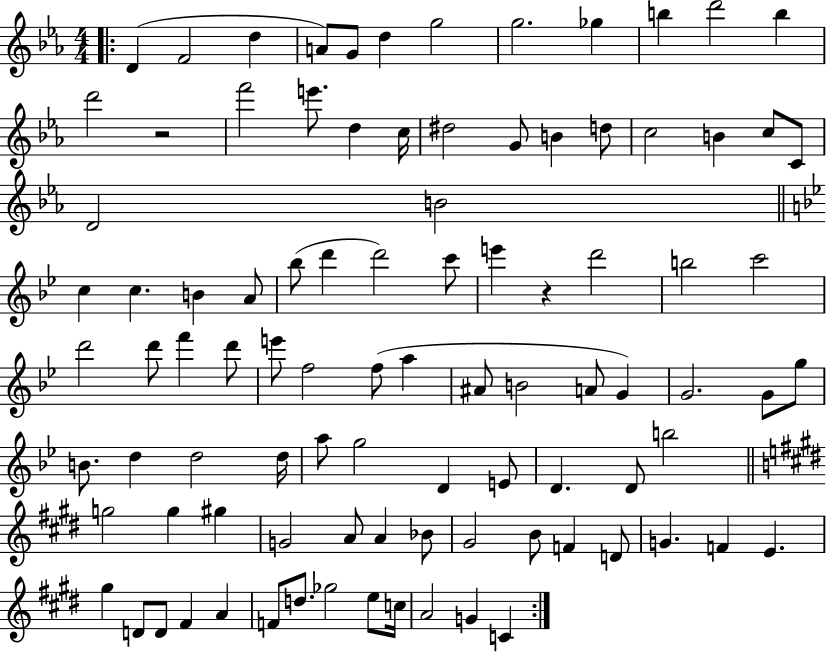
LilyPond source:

{
  \clef treble
  \numericTimeSignature
  \time 4/4
  \key ees \major
  \repeat volta 2 { \bar ".|:" d'4( f'2 d''4 | a'8) g'8 d''4 g''2 | g''2. ges''4 | b''4 d'''2 b''4 | \break d'''2 r2 | f'''2 e'''8. d''4 c''16 | dis''2 g'8 b'4 d''8 | c''2 b'4 c''8 c'8 | \break d'2 b'2 | \bar "||" \break \key bes \major c''4 c''4. b'4 a'8 | bes''8( d'''4 d'''2) c'''8 | e'''4 r4 d'''2 | b''2 c'''2 | \break d'''2 d'''8 f'''4 d'''8 | e'''8 f''2 f''8( a''4 | ais'8 b'2 a'8 g'4) | g'2. g'8 g''8 | \break b'8. d''4 d''2 d''16 | a''8 g''2 d'4 e'8 | d'4. d'8 b''2 | \bar "||" \break \key e \major g''2 g''4 gis''4 | g'2 a'8 a'4 bes'8 | gis'2 b'8 f'4 d'8 | g'4. f'4 e'4. | \break gis''4 d'8 d'8 fis'4 a'4 | f'8 d''8. ges''2 e''8 c''16 | a'2 g'4 c'4 | }
}